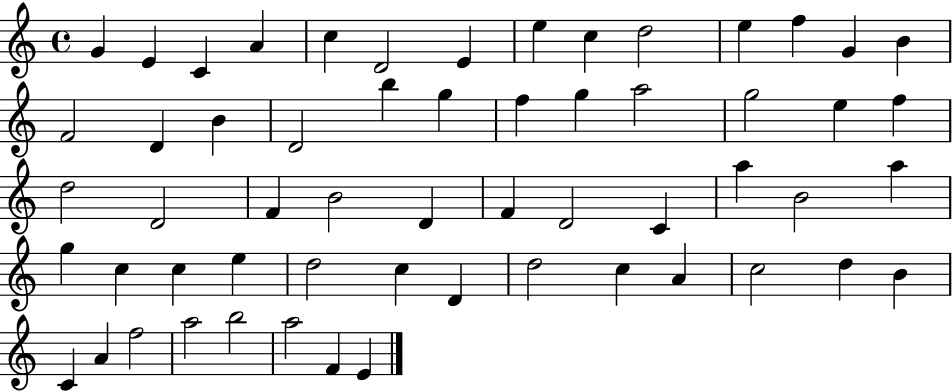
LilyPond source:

{
  \clef treble
  \time 4/4
  \defaultTimeSignature
  \key c \major
  g'4 e'4 c'4 a'4 | c''4 d'2 e'4 | e''4 c''4 d''2 | e''4 f''4 g'4 b'4 | \break f'2 d'4 b'4 | d'2 b''4 g''4 | f''4 g''4 a''2 | g''2 e''4 f''4 | \break d''2 d'2 | f'4 b'2 d'4 | f'4 d'2 c'4 | a''4 b'2 a''4 | \break g''4 c''4 c''4 e''4 | d''2 c''4 d'4 | d''2 c''4 a'4 | c''2 d''4 b'4 | \break c'4 a'4 f''2 | a''2 b''2 | a''2 f'4 e'4 | \bar "|."
}